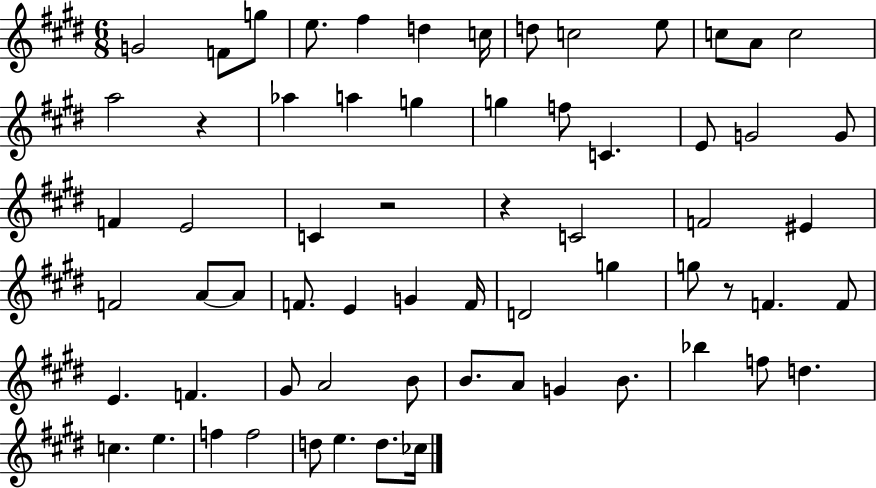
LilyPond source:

{
  \clef treble
  \numericTimeSignature
  \time 6/8
  \key e \major
  g'2 f'8 g''8 | e''8. fis''4 d''4 c''16 | d''8 c''2 e''8 | c''8 a'8 c''2 | \break a''2 r4 | aes''4 a''4 g''4 | g''4 f''8 c'4. | e'8 g'2 g'8 | \break f'4 e'2 | c'4 r2 | r4 c'2 | f'2 eis'4 | \break f'2 a'8~ a'8 | f'8. e'4 g'4 f'16 | d'2 g''4 | g''8 r8 f'4. f'8 | \break e'4. f'4. | gis'8 a'2 b'8 | b'8. a'8 g'4 b'8. | bes''4 f''8 d''4. | \break c''4. e''4. | f''4 f''2 | d''8 e''4. d''8. ces''16 | \bar "|."
}